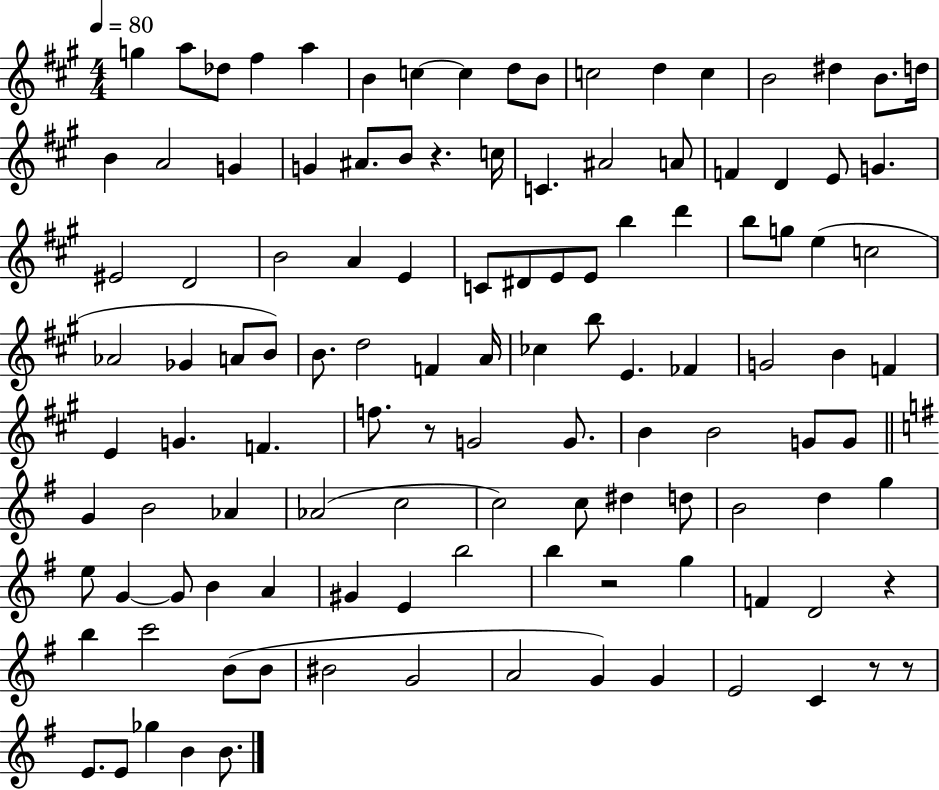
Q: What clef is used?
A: treble